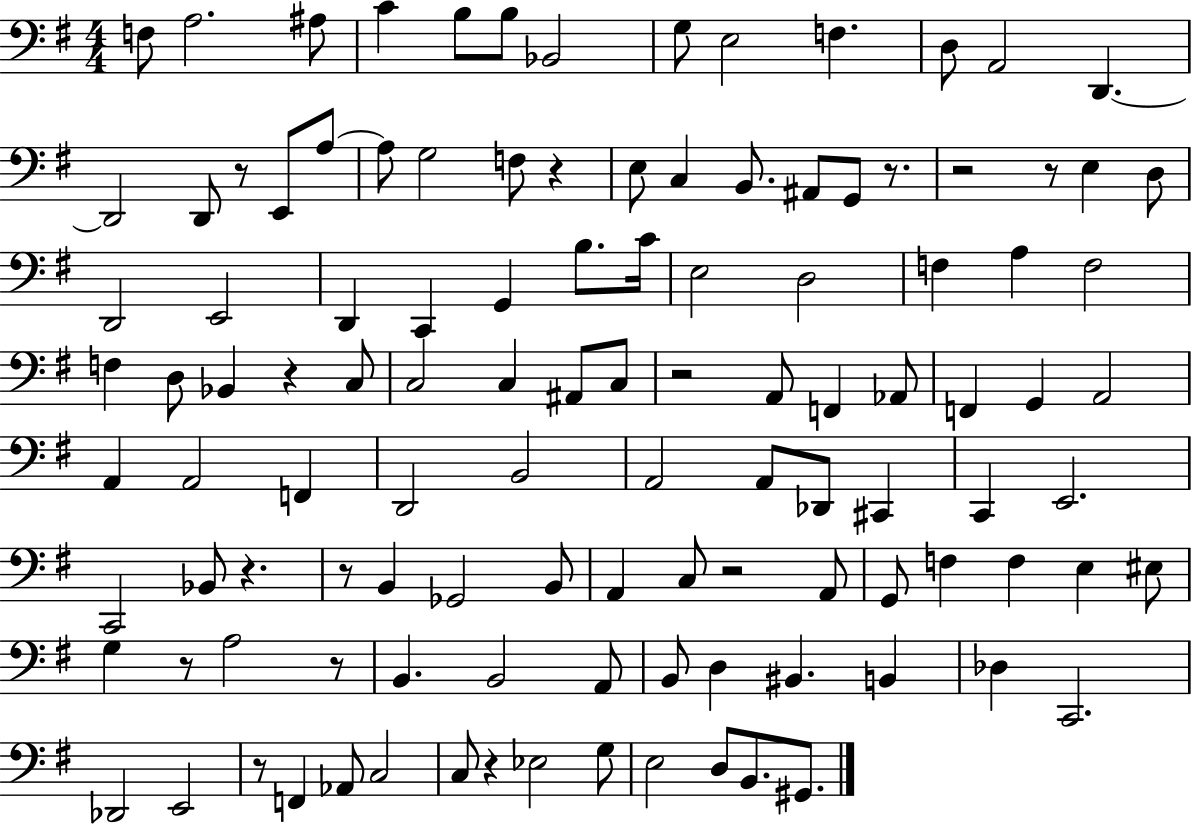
X:1
T:
M:4/4
L:1/8
K:G clef=bass
=F, A,6 ^A, | C2 B, B, _B,,4 | G, E,4 =F,3 | D, A,,4 D,,3- |
D,,4 D,, z E,, A,- | A, G,4 =F, z2 | E, C,2 B,,3/2 ^A,, G,, z3/2 | z4 z E,2 D, |
D,,4 E,,4 | D,,2 C,,2 G,,2 B,3/2 C/2 | E,4 D,4 | =F,2 A,2 =F,4 |
=F,2 D, _B,,2 z2 C, | C,4 C,2 ^A,, C, | z4 A,, =F,,2 _A,, | =F,,2 G,,2 A,,4 |
A,,2 A,,4 =F,,2 | D,,4 B,,4 | A,,4 A,, _D,, ^C,,2 | C,,2 E,,6 |
C,,4 _B,, z3 | z B,,2 _G,,4 B,, | A,,2 C, z4 A,, | G,, =F,2 =F,2 E,2 ^E, |
G,2 z A,4 z | B,,3 B,,4 A,, | B,, D,2 ^B,,3 =B,,2 | _D,2 C,,6 |
_D,,4 E,,4 | z =F,,2 _A,, C,4 | C, z2 _E,4 G, | E,4 D, B,,3/2 ^G,,3/2 |]